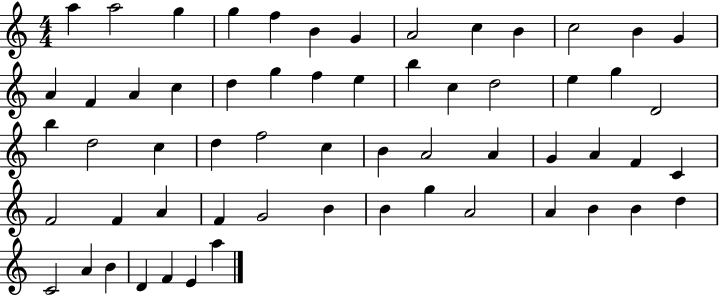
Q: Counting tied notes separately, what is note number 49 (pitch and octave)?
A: A4